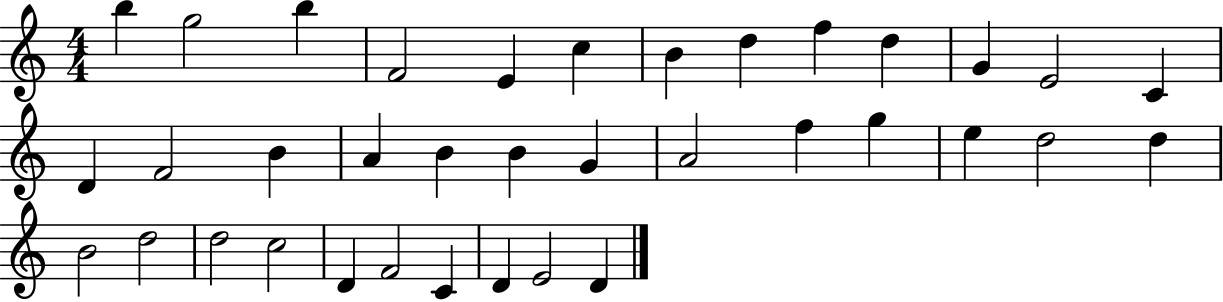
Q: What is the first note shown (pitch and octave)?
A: B5